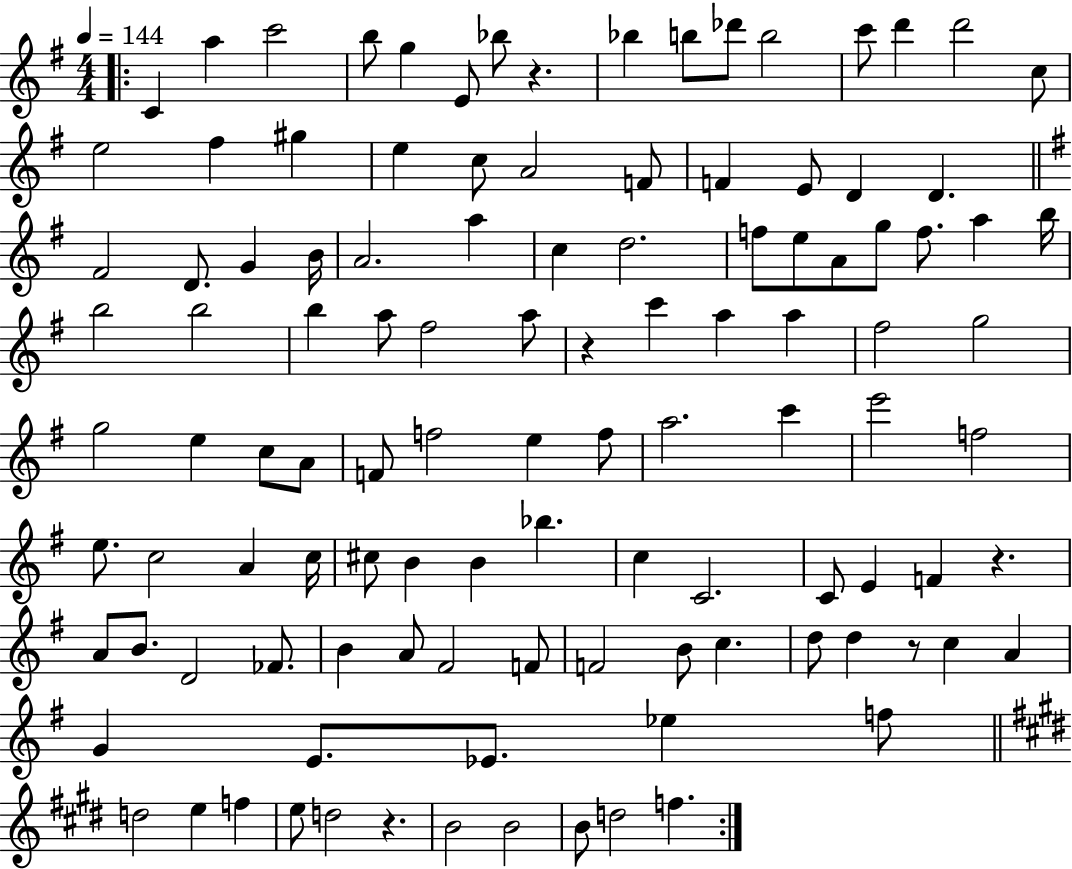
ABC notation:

X:1
T:
M:4/4
L:1/8
Q:1/4=144
K:G
|: C2 a2 c'4 | b g2 E _b z3 | _b2 =b _d' =b4 | c' d'2 d'4 c |
e4 f2 ^g2 | e2 c A4 =F | =F2 E D2 D3 ||
K:G
F4 D3/2 G2 B/2 | A6 a2 | c2 d6 | =f e A g =f3/2 a2 b/2 |
b4 b4 | b2 a f4 a | z2 c'2 a2 a2 | f4 g4 |
g4 e2 c A | =F =f4 e2 =f | a6 c'2 | e'4 =f4 |
e3/2 c4 A2 c/2 | ^c B2 B2 _b3 | c2 C6 | C E2 =F2 z3 |
A B3/2 D4 _F3/2 | B2 A F4 =F | =F4 B c3 | d d2 z c2 A2 |
G2 E3/2 _E3/2 _e2 =f ||
K:E
=d4 e2 =f2 | e =d4 z3 | B4 B4 | B =d4 =f3 :|